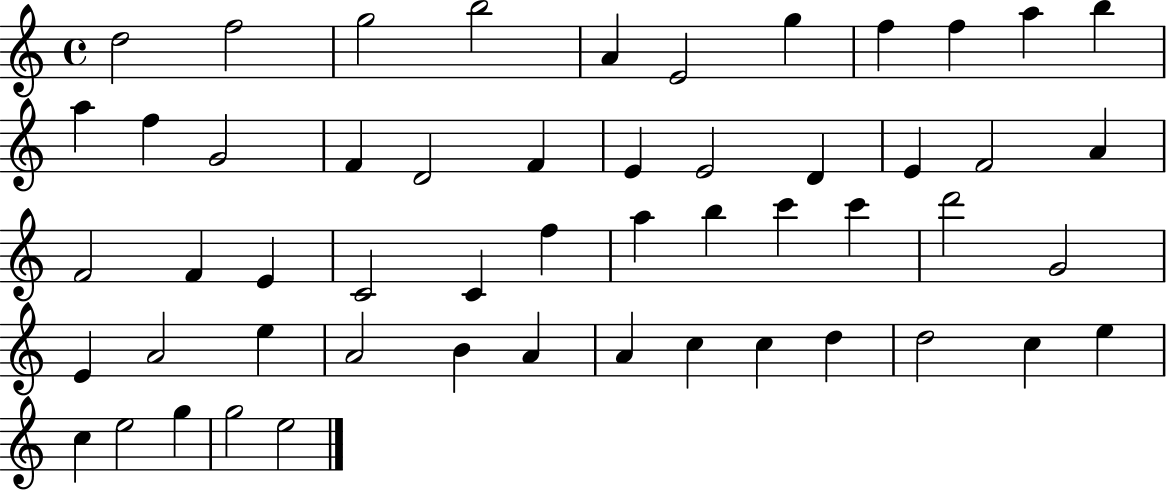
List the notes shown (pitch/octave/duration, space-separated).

D5/h F5/h G5/h B5/h A4/q E4/h G5/q F5/q F5/q A5/q B5/q A5/q F5/q G4/h F4/q D4/h F4/q E4/q E4/h D4/q E4/q F4/h A4/q F4/h F4/q E4/q C4/h C4/q F5/q A5/q B5/q C6/q C6/q D6/h G4/h E4/q A4/h E5/q A4/h B4/q A4/q A4/q C5/q C5/q D5/q D5/h C5/q E5/q C5/q E5/h G5/q G5/h E5/h